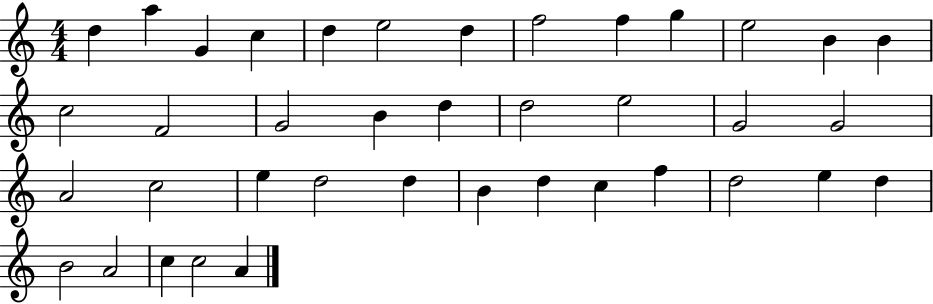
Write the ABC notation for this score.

X:1
T:
M:4/4
L:1/8
K:C
d2 a2 G2 c2 | d2 e4 d2 | f4 f2 g2 | e4 B2 B2 |
c4 F4 | G4 B2 d2 | d4 e4 | G4 G4 |
A4 c4 | e2 d4 d2 | B2 d2 c2 f2 | d4 e2 d2 |
B4 A4 | c2 c4 A2 |]